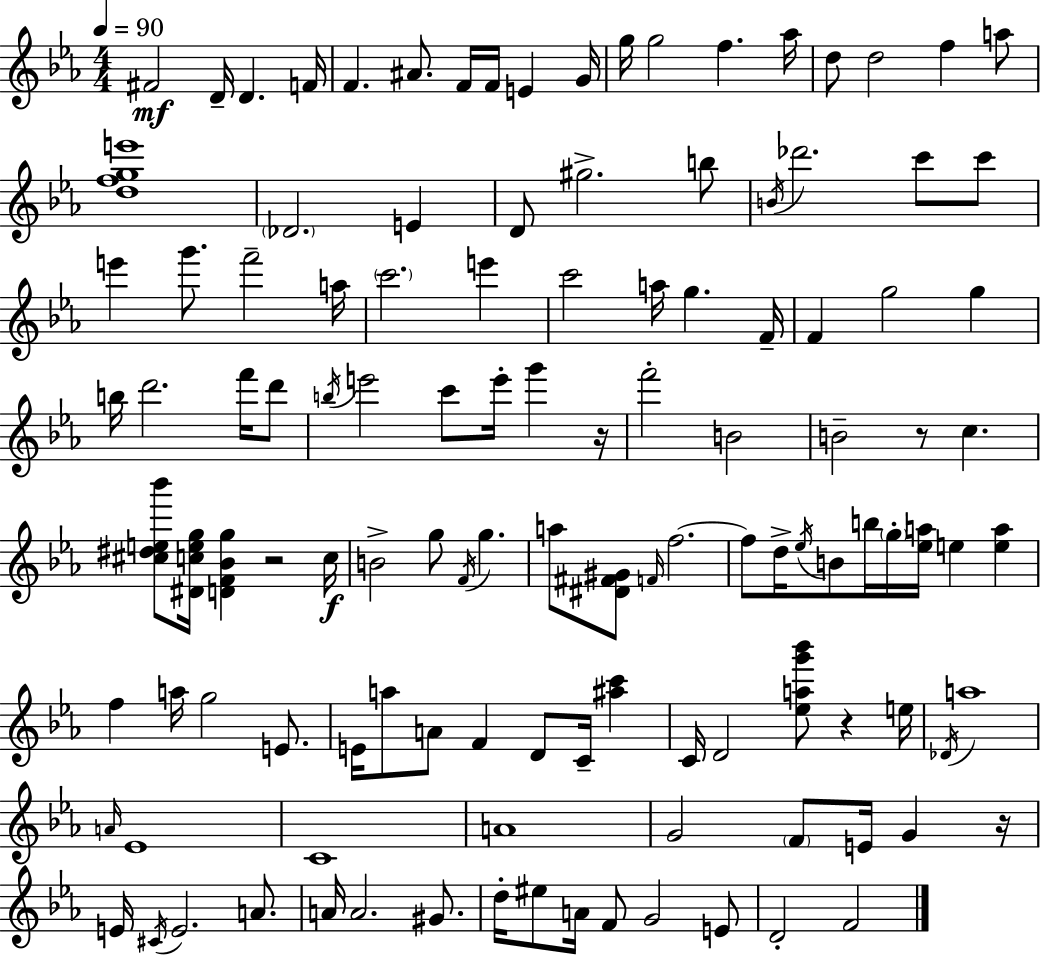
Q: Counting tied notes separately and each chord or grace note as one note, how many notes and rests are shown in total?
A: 120